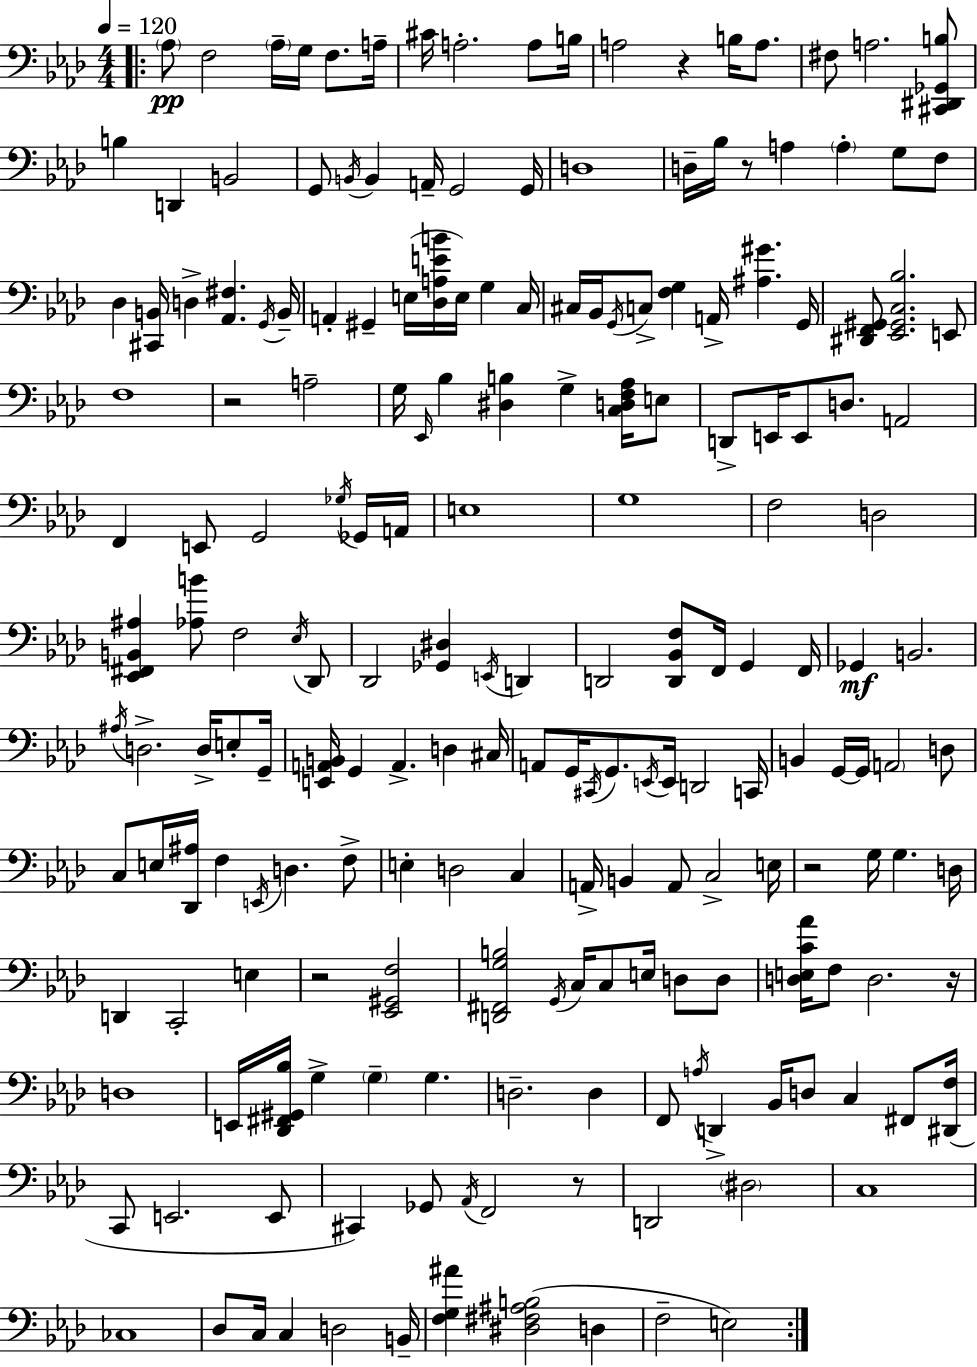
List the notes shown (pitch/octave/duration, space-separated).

Ab3/e F3/h Ab3/s G3/s F3/e. A3/s C#4/s A3/h. A3/e B3/s A3/h R/q B3/s A3/e. F#3/e A3/h. [C#2,D#2,Gb2,B3]/e B3/q D2/q B2/h G2/e {B2/s} B2/q A2/s G2/h G2/s D3/w D3/s Bb3/s R/e A3/q A3/q G3/e F3/e Db3/q [C#2,B2]/s D3/q [Ab2,F#3]/q. {G2/s} B2/s A2/q G#2/q E3/s [Db3,A3,E4,B4]/s E3/s G3/q C3/s C#3/s Bb2/s {G2/s} C3/e [F3,G3]/q A2/s [A#3,G#4]/q. G2/s [D#2,F2,G#2]/e [Eb2,G#2,C3,Bb3]/h. E2/e F3/w R/h A3/h G3/s {Eb2/s} Bb3/q [D#3,B3]/q G3/q [C3,D3,F3,Ab3]/s E3/e D2/e E2/s E2/e D3/e. A2/h F2/q E2/e G2/h {Gb3/s} Gb2/s A2/s E3/w G3/w F3/h D3/h [Eb2,F#2,B2,A#3]/q [Ab3,B4]/e F3/h {Eb3/s} Db2/e Db2/h [Gb2,D#3]/q {E2/s} D2/q D2/h [D2,Bb2,F3]/e F2/s G2/q F2/s Gb2/q B2/h. {A#3/s} D3/h. D3/s E3/e G2/s [E2,A2,B2]/s G2/q A2/q. D3/q C#3/s A2/e G2/s {C#2/s} G2/e. {E2/s} E2/s D2/h C2/s B2/q G2/s G2/s A2/h D3/e C3/e E3/s [Db2,A#3]/s F3/q {E2/s} D3/q. F3/e E3/q D3/h C3/q A2/s B2/q A2/e C3/h E3/s R/h G3/s G3/q. D3/s D2/q C2/h E3/q R/h [Eb2,G#2,F3]/h [D2,F#2,G3,B3]/h {G2/s} C3/s C3/e E3/s D3/e D3/e [D3,E3,C4,Ab4]/s F3/e D3/h. R/s D3/w E2/s [Db2,F#2,G#2,Bb3]/s G3/q G3/q G3/q. D3/h. D3/q F2/e {A3/s} D2/q Bb2/s D3/e C3/q F#2/e [D#2,F3]/s C2/e E2/h. E2/e C#2/q Gb2/e {Ab2/s} F2/h R/e D2/h D#3/h C3/w Cb3/w Db3/e C3/s C3/q D3/h B2/s [F3,G3,A#4]/q [D#3,F#3,A#3,B3]/h D3/q F3/h E3/h